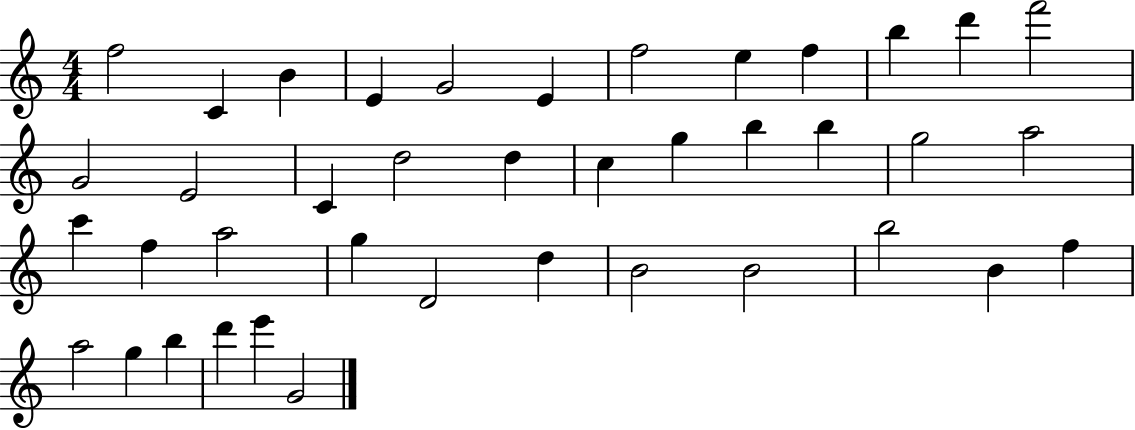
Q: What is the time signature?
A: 4/4